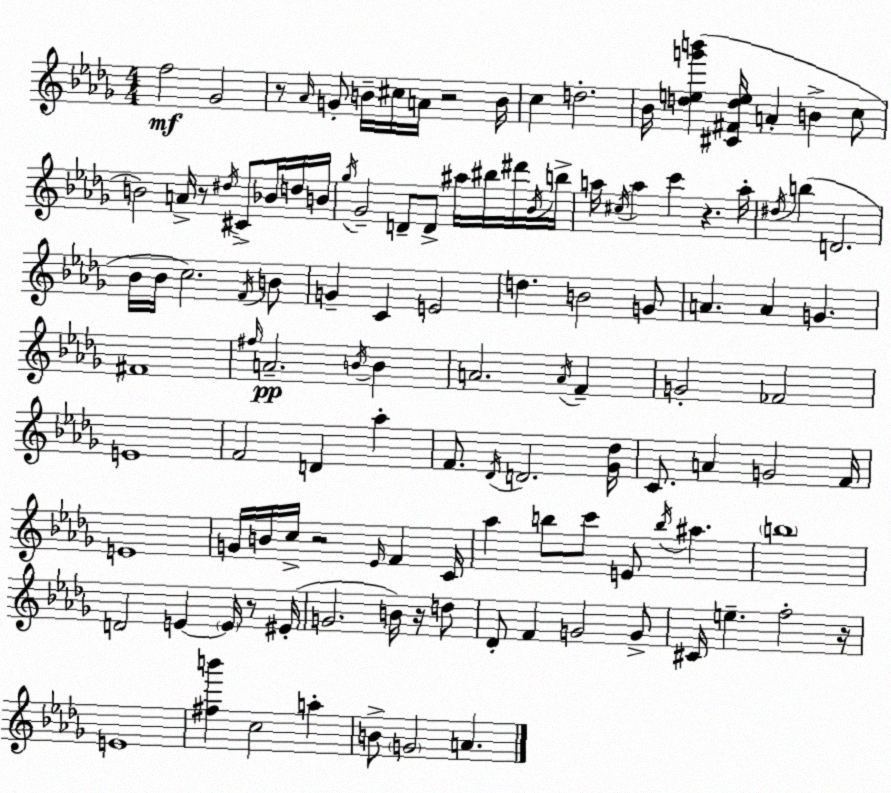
X:1
T:
M:4/4
L:1/8
K:Bbm
!mf!f4 G4 | z {A/2} .=G !tenuto!=B/2 ^c/2 =A/2 z4 =B/2 | c2 .=d6 | B/2 ([=d=e=g'=b']2 [^C^F=d=e]/2 .=A2 !accent!=B2 =c |
=B4) !accent!=A/2 z {/^d/2} !accent!^C _B/2 =d/2 =B/2 | {/g/2} !tenuto!G4 !tenuto!=D !accent!=D ^a/2 ^b/2 ^d'/2 {/_B/2} !accent!=b/2 | =a/2 {/^c/2} =a2 =c'2 z3 .=a/2 | {/^d/2} (=b2 =D6 |
B/2 B/2 c6) {/F/2} =B | !tenuto!=G2 C2 =E4 | =d3 =B4 =G | =A3 =A2 =G3 |
^F8 | {^f/2} !pp!!tenuto!=A6 {/=B/2} =B2 | =A6 {/=A/2} !tenuto!F2 | .=G4 _F4 |
=E8 | F4 =D2 .a2 | F3/2 {/D/2} =D6 [G_d]/2 | C3/2 =A2 =G4 F/2 |
=E8 | =G/2 =B/2 !accent!c/2 z4 {E/2} F2 C/2 | a2 =b c' =E {/=b/2} ^a3 | =b8 |
=D4 =E2- =E/2 z (.^E/2 | =G6 =B/2) z/2 =d | .D F2 =G4 !accent!=G | ^C/2 !tenuto!=e3 .f4 z/2 |
=E8 | [^f=b']2 c4 .=a2 | !accent!=B =G4 =A3 |]